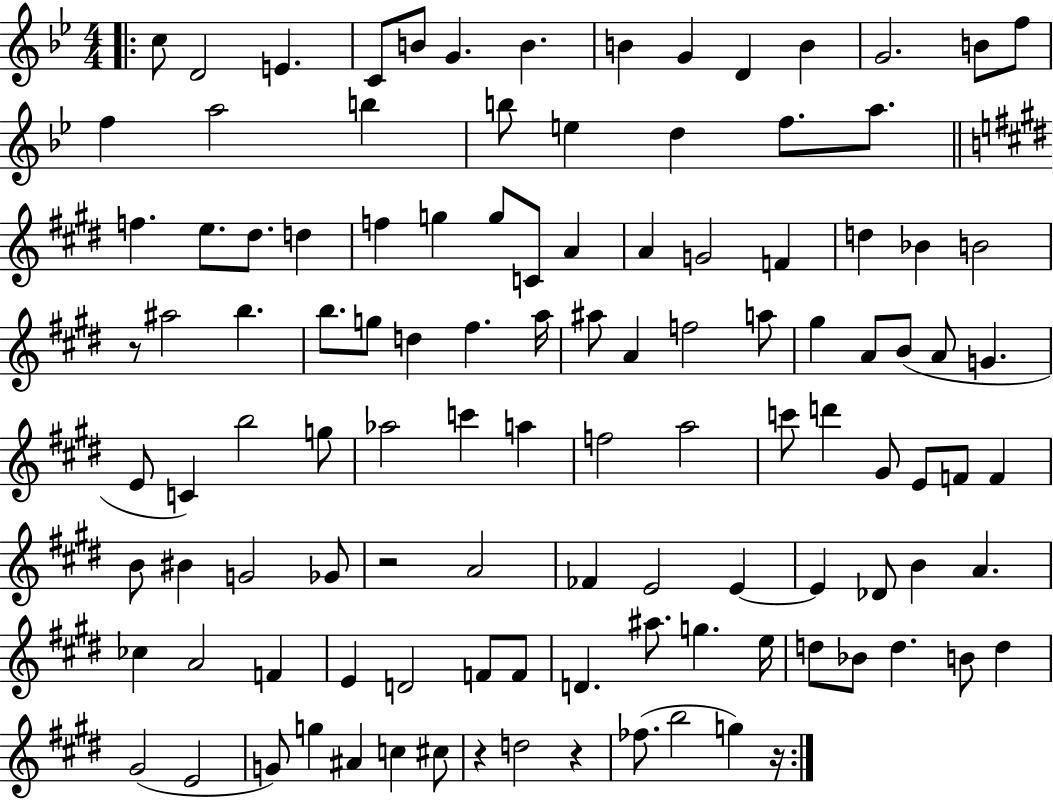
{
  \clef treble
  \numericTimeSignature
  \time 4/4
  \key bes \major
  \repeat volta 2 { \bar ".|:" c''8 d'2 e'4. | c'8 b'8 g'4. b'4. | b'4 g'4 d'4 b'4 | g'2. b'8 f''8 | \break f''4 a''2 b''4 | b''8 e''4 d''4 f''8. a''8. | \bar "||" \break \key e \major f''4. e''8. dis''8. d''4 | f''4 g''4 g''8 c'8 a'4 | a'4 g'2 f'4 | d''4 bes'4 b'2 | \break r8 ais''2 b''4. | b''8. g''8 d''4 fis''4. a''16 | ais''8 a'4 f''2 a''8 | gis''4 a'8 b'8( a'8 g'4. | \break e'8 c'4) b''2 g''8 | aes''2 c'''4 a''4 | f''2 a''2 | c'''8 d'''4 gis'8 e'8 f'8 f'4 | \break b'8 bis'4 g'2 ges'8 | r2 a'2 | fes'4 e'2 e'4~ | e'4 des'8 b'4 a'4. | \break ces''4 a'2 f'4 | e'4 d'2 f'8 f'8 | d'4. ais''8. g''4. e''16 | d''8 bes'8 d''4. b'8 d''4 | \break gis'2( e'2 | g'8) g''4 ais'4 c''4 cis''8 | r4 d''2 r4 | fes''8.( b''2 g''4) r16 | \break }
}